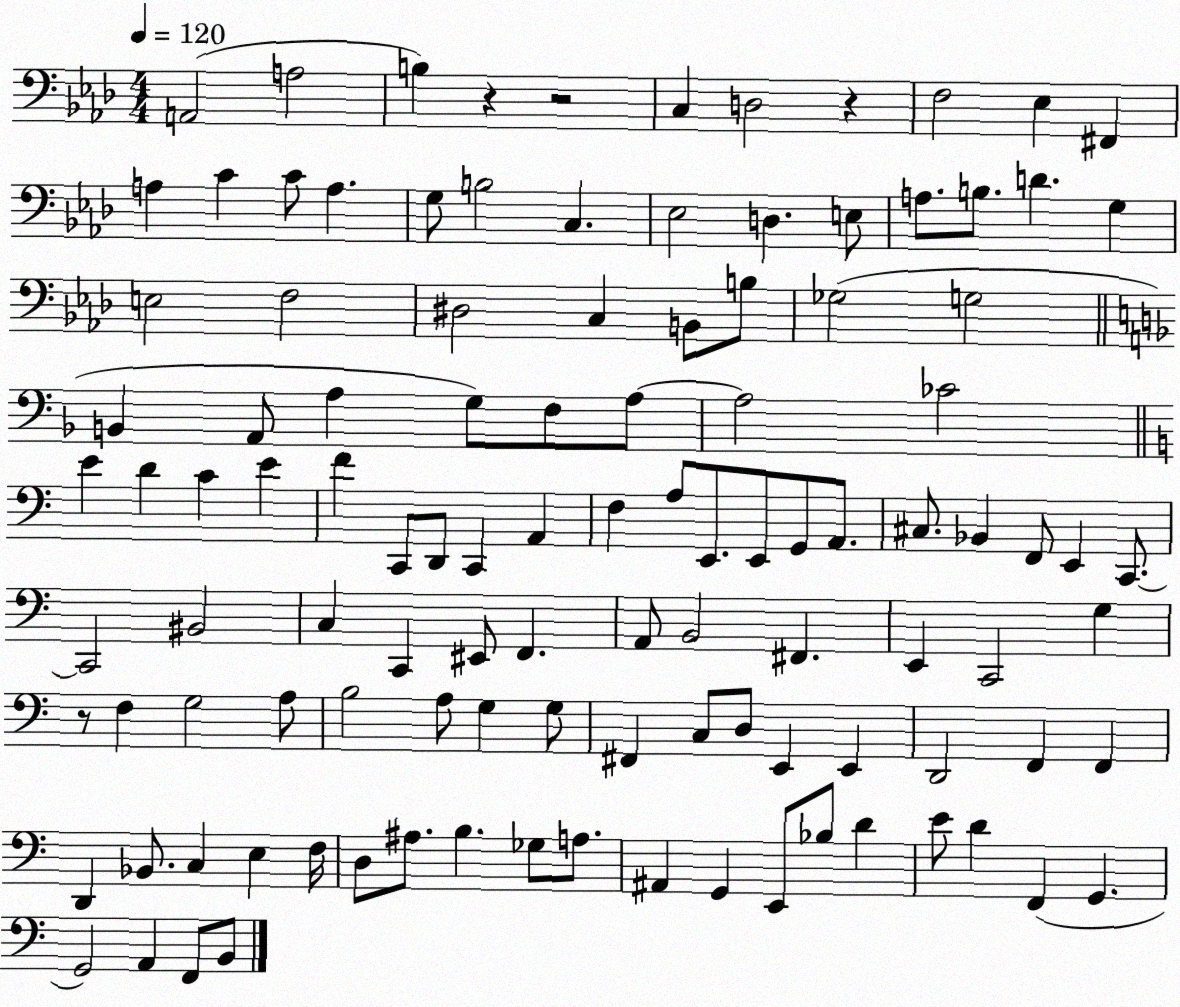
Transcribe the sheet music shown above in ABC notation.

X:1
T:
M:4/4
L:1/8
Q:1/4=120
K:Ab clef=bass
(=A,,4 =A,4 | =B,2) z2 z4 | C,2 =D,4 z2 | F,4 E,2 ^F,,2 |
=A,2 C2 C =A,3 | G, =B,4 C,3 | E,4 =D,3 =E, | =A,3/2 =B,3/2 =D3 G,2 |
=E,4 F,4 | ^D,4 C,2 =B,, =B, | (_G,4 =G,4 ||
K:Dm clef=bass
=B,,2 A,, A,2 G,) F, A,- | A,4 _C4 ||
K:Am clef=bass
E2 D2 C2 E2 | F2 C,, D,, C,,2 A,,2 | F,2 A, E,,3/2 E,, G,, A,,3/2 | ^C,3/2 _B,,2 F,, E,,2 =C,,3/2- |
C,,4 ^B,,4 | C,2 C,,2 ^E,, F,,3 | A,, B,,4 ^F,,3 | E,,2 C,,4 G,2 |
z F,2 G,4 A, | B,4 A, G,2 G, | ^F,,2 C, D, E,,2 E,,2 | D,,4 F,,2 F,,2 |
D,,2 _B,,3/2 C,2 E,2 F,/2 | D, ^A,3/2 B,3 _G, =A,3/2 | ^A,,2 G,,2 E,, _B, D2 | E D2 (F,,2 G,,3 |
G,,4) A,,2 F,, B,, |]